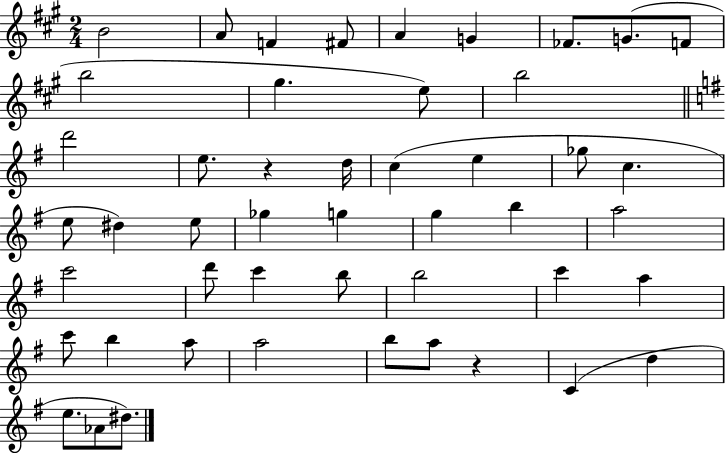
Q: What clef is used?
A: treble